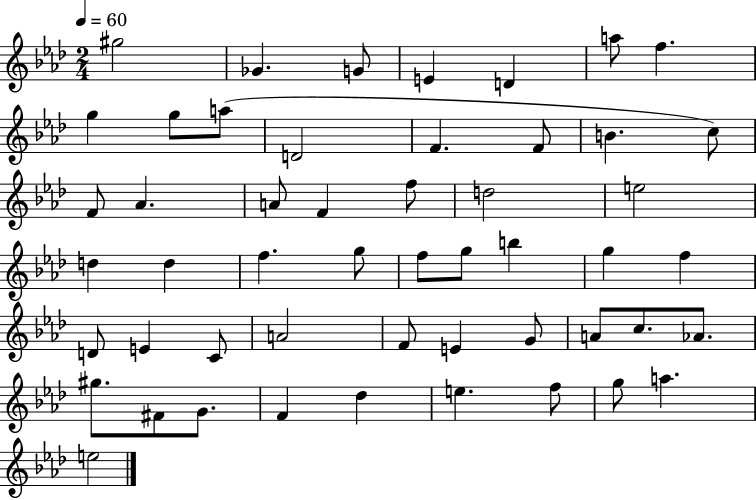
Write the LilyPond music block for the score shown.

{
  \clef treble
  \numericTimeSignature
  \time 2/4
  \key aes \major
  \tempo 4 = 60
  gis''2 | ges'4. g'8 | e'4 d'4 | a''8 f''4. | \break g''4 g''8 a''8( | d'2 | f'4. f'8 | b'4. c''8) | \break f'8 aes'4. | a'8 f'4 f''8 | d''2 | e''2 | \break d''4 d''4 | f''4. g''8 | f''8 g''8 b''4 | g''4 f''4 | \break d'8 e'4 c'8 | a'2 | f'8 e'4 g'8 | a'8 c''8. aes'8. | \break gis''8. fis'8 g'8. | f'4 des''4 | e''4. f''8 | g''8 a''4. | \break e''2 | \bar "|."
}